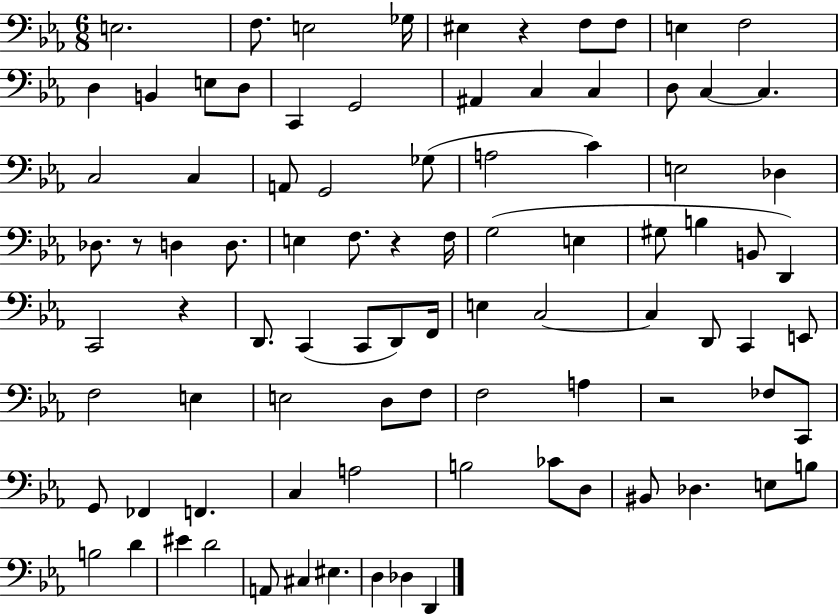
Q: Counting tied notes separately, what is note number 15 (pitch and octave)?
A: G2